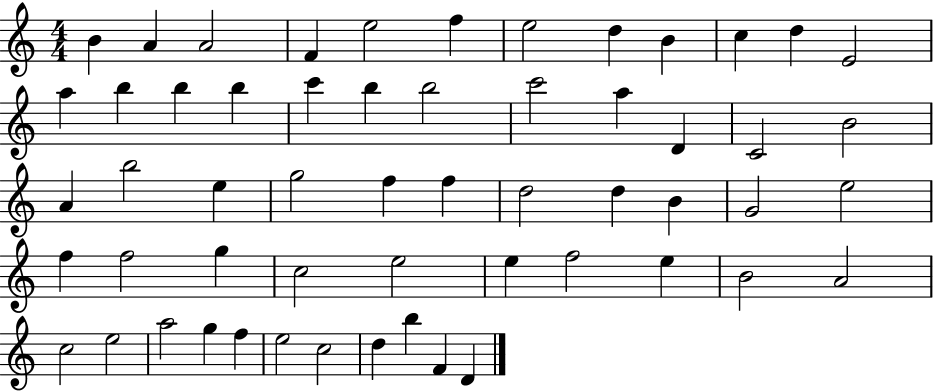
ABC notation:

X:1
T:
M:4/4
L:1/8
K:C
B2 A2 A4 | F2 e4 f2 | e4 d2 B2 | c2 d2 E4 |
a2 b2 b2 b2 | c'2 b2 b4 | c'4 a2 D2 | C4 B4 |
A2 b4 e2 | g4 f2 f2 | d4 d2 B2 | G4 e4 |
f2 f4 g2 | c4 e4 | e2 f4 e2 | B4 A4 |
c4 e4 | a4 g2 f2 | e4 c4 | d2 b2 F2 D2 |]